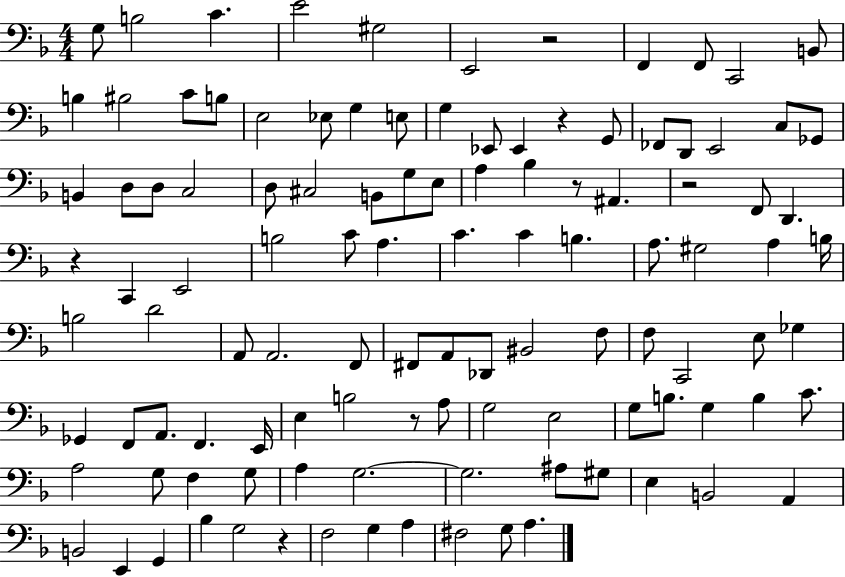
{
  \clef bass
  \numericTimeSignature
  \time 4/4
  \key f \major
  g8 b2 c'4. | e'2 gis2 | e,2 r2 | f,4 f,8 c,2 b,8 | \break b4 bis2 c'8 b8 | e2 ees8 g4 e8 | g4 ees,8 ees,4 r4 g,8 | fes,8 d,8 e,2 c8 ges,8 | \break b,4 d8 d8 c2 | d8 cis2 b,8 g8 e8 | a4 bes4 r8 ais,4. | r2 f,8 d,4. | \break r4 c,4 e,2 | b2 c'8 a4. | c'4. c'4 b4. | a8. gis2 a4 b16 | \break b2 d'2 | a,8 a,2. f,8 | fis,8 a,8 des,8 bis,2 f8 | f8 c,2 e8 ges4 | \break ges,4 f,8 a,8. f,4. e,16 | e4 b2 r8 a8 | g2 e2 | g8 b8. g4 b4 c'8. | \break a2 g8 f4 g8 | a4 g2.~ | g2. ais8 gis8 | e4 b,2 a,4 | \break b,2 e,4 g,4 | bes4 g2 r4 | f2 g4 a4 | fis2 g8 a4. | \break \bar "|."
}